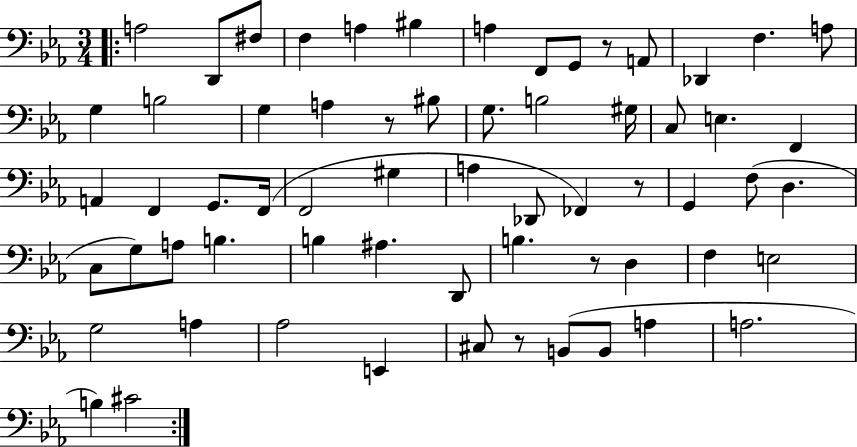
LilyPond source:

{
  \clef bass
  \numericTimeSignature
  \time 3/4
  \key ees \major
  \repeat volta 2 { \bar ".|:" a2 d,8 fis8 | f4 a4 bis4 | a4 f,8 g,8 r8 a,8 | des,4 f4. a8 | \break g4 b2 | g4 a4 r8 bis8 | g8. b2 gis16 | c8 e4. f,4 | \break a,4 f,4 g,8. f,16( | f,2 gis4 | a4 des,8 fes,4) r8 | g,4 f8( d4. | \break c8 g8) a8 b4. | b4 ais4. d,8 | b4. r8 d4 | f4 e2 | \break g2 a4 | aes2 e,4 | cis8 r8 b,8( b,8 a4 | a2. | \break b4) cis'2 | }
}